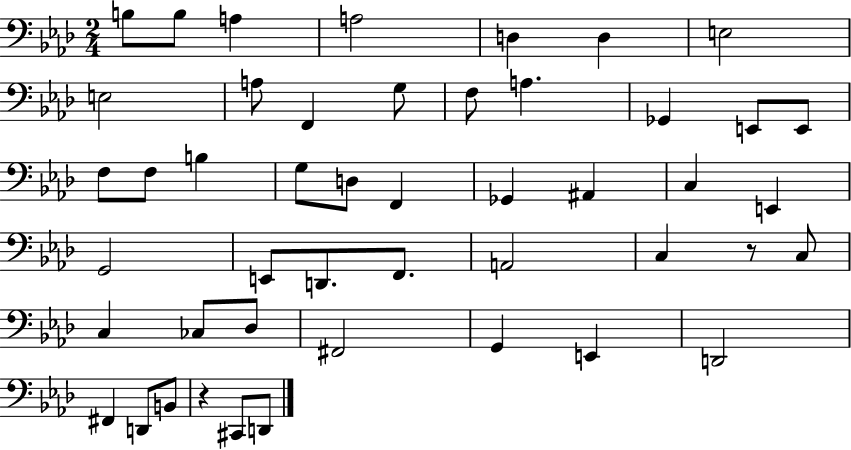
B3/e B3/e A3/q A3/h D3/q D3/q E3/h E3/h A3/e F2/q G3/e F3/e A3/q. Gb2/q E2/e E2/e F3/e F3/e B3/q G3/e D3/e F2/q Gb2/q A#2/q C3/q E2/q G2/h E2/e D2/e. F2/e. A2/h C3/q R/e C3/e C3/q Cb3/e Db3/e F#2/h G2/q E2/q D2/h F#2/q D2/e B2/e R/q C#2/e D2/e